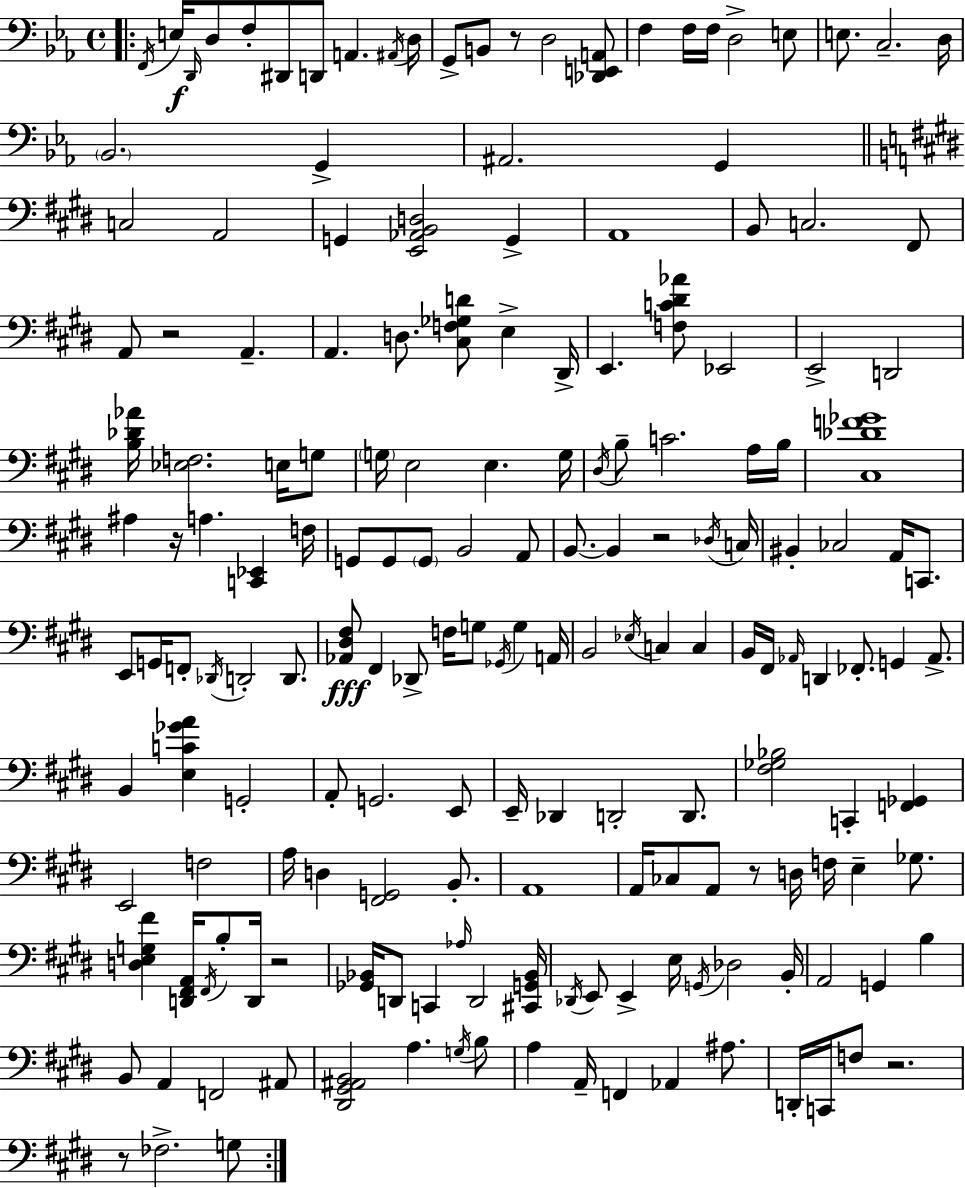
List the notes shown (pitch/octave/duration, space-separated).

{F2/s} E3/s {D2/s} D3/e F3/e D#2/e D2/e A2/q. {A#2/s} D3/s G2/e B2/e R/e D3/h [Db2,E2,A2]/e F3/q F3/s F3/s D3/h E3/e E3/e. C3/h. D3/s Bb2/h. G2/q A#2/h. G2/q C3/h A2/h G2/q [E2,Ab2,B2,D3]/h G2/q A2/w B2/e C3/h. F#2/e A2/e R/h A2/q. A2/q. D3/e. [C#3,F3,Gb3,D4]/e E3/q D#2/s E2/q. [F3,C4,D#4,Ab4]/e Eb2/h E2/h D2/h [B3,Db4,Ab4]/s [Eb3,F3]/h. E3/s G3/e G3/s E3/h E3/q. G3/s {D#3/s} B3/e C4/h. A3/s B3/s [C#3,Db4,F4,Gb4]/w A#3/q R/s A3/q. [C2,Eb2]/q F3/s G2/e G2/e G2/e B2/h A2/e B2/e. B2/q R/h {Db3/s} C3/s B#2/q Cb3/h A2/s C2/e. E2/e G2/s F2/e {Db2/s} D2/h D2/e. [Ab2,D#3,F#3]/e F#2/q Db2/e F3/s G3/e {Gb2/s} G3/q A2/s B2/h {Eb3/s} C3/q C3/q B2/s F#2/s {Ab2/s} D2/q Fb2/e. G2/q Ab2/e. B2/q [E3,C4,Gb4,A4]/q G2/h A2/e G2/h. E2/e E2/s Db2/q D2/h D2/e. [F#3,Gb3,Bb3]/h C2/q [F2,Gb2]/q E2/h F3/h A3/s D3/q [F#2,G2]/h B2/e. A2/w A2/s Cb3/e A2/e R/e D3/s F3/s E3/q Gb3/e. [D3,E3,G3,F#4]/q [D2,F#2,A2]/s {F#2/s} B3/e D2/s R/h [Gb2,Bb2]/s D2/e C2/q {Ab3/s} D2/h [C#2,G2,Bb2]/s {Db2/s} E2/e E2/q E3/s {G2/s} Db3/h B2/s A2/h G2/q B3/q B2/e A2/q F2/h A#2/e [D#2,G#2,A#2,B2]/h A3/q. {G3/s} B3/e A3/q A2/s F2/q Ab2/q A#3/e. D2/s C2/s F3/e R/h. R/e Fb3/h. G3/e